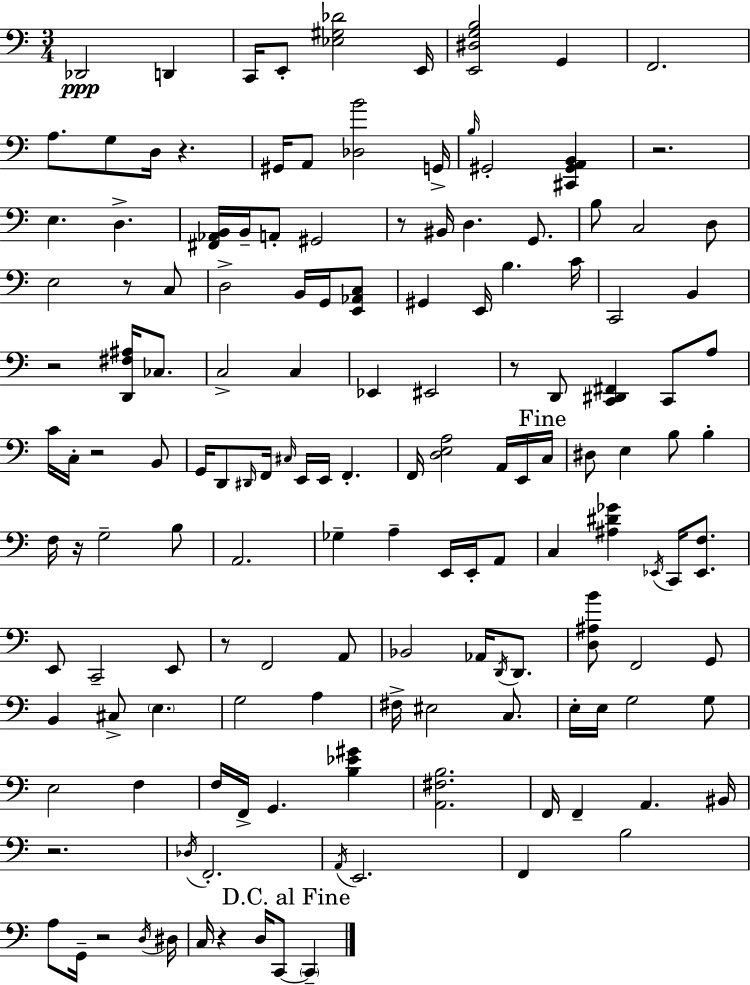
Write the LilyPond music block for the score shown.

{
  \clef bass
  \numericTimeSignature
  \time 3/4
  \key c \major
  des,2\ppp d,4 | c,16 e,8-. <ees gis des'>2 e,16 | <e, dis g b>2 g,4 | f,2. | \break a8. g8 d16 r4. | gis,16 a,8 <des b'>2 g,16-> | \grace { b16 } gis,2-. <cis, gis, a, b,>4 | r2. | \break e4. d4.-> | <fis, aes, b,>16 b,16-- a,8-. gis,2 | r8 bis,16 d4. g,8. | b8 c2 d8 | \break e2 r8 c8 | d2-> b,16 g,16 <e, aes, c>8 | gis,4 e,16 b4. c'16 | c,2 b,4 | \break r2 <d, fis ais>16 ces8. | c2-> c4 | ees,4 eis,2 | r8 d,8 <c, dis, fis,>4 c,8 a8 | \break c'16 c16-. r2 b,8 | g,16 d,8 \grace { dis,16 } f,16 \grace { cis16 } e,16 e,16 f,4.-. | f,16 <d e a>2 a,16 e,16 c16 | \once \override Score.RehearsalMark.break-visibility = #begin-of-line-invisible \once \override Score.RehearsalMark.self-alignment-X = #RIGHT \mark "Fine" dis8 e4 b8 b4-. | \break f16 r16 g2-- b8 | a,2. | ges4-- a4-- e,16 e,16-. a,8 | c4 <ais dis' ges'>4 \acciaccatura { ees,16 } c,16 <ees, f>8. | \break e,8 c,2-- e,8 | r8 f,2 a,8 | bes,2 aes,16 \acciaccatura { d,16 } d,8. | <d ais b'>8 f,2 g,8 | \break b,4 cis8-> \parenthesize e4. | g2 a4 | fis16-> eis2 c8. | e16-. e16 g2 g8 | \break e2 f4 | f16 f,16-> g,4. <b ees' gis'>4 | <a, fis b>2. | f,16 f,4-- a,4. bis,16 | \break r2. | \acciaccatura { des16 } f,2.-. | \acciaccatura { a,16 } e,2. | f,4 b2 | \break a8 g,16-- r2 \acciaccatura { d16 } dis16 | c16 r4 d16 c,8~ \parenthesize c,4-- | \once \override Score.RehearsalMark.break-visibility = #begin-of-line-invisible \once \override Score.RehearsalMark.self-alignment-X = #RIGHT \mark "D.C. al Fine" \bar "|."
}